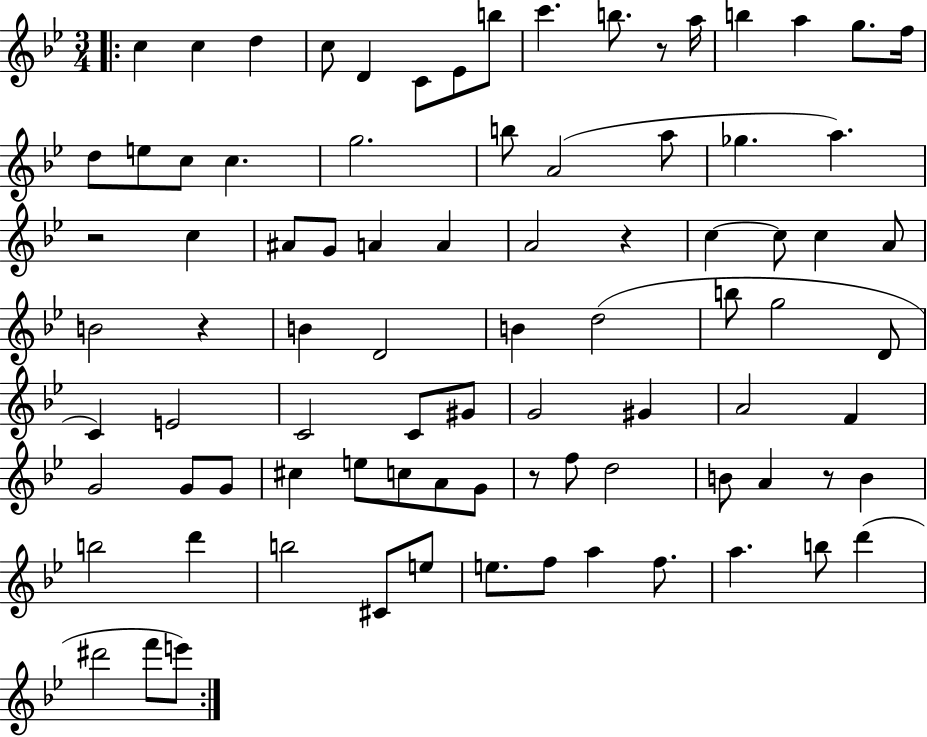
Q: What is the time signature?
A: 3/4